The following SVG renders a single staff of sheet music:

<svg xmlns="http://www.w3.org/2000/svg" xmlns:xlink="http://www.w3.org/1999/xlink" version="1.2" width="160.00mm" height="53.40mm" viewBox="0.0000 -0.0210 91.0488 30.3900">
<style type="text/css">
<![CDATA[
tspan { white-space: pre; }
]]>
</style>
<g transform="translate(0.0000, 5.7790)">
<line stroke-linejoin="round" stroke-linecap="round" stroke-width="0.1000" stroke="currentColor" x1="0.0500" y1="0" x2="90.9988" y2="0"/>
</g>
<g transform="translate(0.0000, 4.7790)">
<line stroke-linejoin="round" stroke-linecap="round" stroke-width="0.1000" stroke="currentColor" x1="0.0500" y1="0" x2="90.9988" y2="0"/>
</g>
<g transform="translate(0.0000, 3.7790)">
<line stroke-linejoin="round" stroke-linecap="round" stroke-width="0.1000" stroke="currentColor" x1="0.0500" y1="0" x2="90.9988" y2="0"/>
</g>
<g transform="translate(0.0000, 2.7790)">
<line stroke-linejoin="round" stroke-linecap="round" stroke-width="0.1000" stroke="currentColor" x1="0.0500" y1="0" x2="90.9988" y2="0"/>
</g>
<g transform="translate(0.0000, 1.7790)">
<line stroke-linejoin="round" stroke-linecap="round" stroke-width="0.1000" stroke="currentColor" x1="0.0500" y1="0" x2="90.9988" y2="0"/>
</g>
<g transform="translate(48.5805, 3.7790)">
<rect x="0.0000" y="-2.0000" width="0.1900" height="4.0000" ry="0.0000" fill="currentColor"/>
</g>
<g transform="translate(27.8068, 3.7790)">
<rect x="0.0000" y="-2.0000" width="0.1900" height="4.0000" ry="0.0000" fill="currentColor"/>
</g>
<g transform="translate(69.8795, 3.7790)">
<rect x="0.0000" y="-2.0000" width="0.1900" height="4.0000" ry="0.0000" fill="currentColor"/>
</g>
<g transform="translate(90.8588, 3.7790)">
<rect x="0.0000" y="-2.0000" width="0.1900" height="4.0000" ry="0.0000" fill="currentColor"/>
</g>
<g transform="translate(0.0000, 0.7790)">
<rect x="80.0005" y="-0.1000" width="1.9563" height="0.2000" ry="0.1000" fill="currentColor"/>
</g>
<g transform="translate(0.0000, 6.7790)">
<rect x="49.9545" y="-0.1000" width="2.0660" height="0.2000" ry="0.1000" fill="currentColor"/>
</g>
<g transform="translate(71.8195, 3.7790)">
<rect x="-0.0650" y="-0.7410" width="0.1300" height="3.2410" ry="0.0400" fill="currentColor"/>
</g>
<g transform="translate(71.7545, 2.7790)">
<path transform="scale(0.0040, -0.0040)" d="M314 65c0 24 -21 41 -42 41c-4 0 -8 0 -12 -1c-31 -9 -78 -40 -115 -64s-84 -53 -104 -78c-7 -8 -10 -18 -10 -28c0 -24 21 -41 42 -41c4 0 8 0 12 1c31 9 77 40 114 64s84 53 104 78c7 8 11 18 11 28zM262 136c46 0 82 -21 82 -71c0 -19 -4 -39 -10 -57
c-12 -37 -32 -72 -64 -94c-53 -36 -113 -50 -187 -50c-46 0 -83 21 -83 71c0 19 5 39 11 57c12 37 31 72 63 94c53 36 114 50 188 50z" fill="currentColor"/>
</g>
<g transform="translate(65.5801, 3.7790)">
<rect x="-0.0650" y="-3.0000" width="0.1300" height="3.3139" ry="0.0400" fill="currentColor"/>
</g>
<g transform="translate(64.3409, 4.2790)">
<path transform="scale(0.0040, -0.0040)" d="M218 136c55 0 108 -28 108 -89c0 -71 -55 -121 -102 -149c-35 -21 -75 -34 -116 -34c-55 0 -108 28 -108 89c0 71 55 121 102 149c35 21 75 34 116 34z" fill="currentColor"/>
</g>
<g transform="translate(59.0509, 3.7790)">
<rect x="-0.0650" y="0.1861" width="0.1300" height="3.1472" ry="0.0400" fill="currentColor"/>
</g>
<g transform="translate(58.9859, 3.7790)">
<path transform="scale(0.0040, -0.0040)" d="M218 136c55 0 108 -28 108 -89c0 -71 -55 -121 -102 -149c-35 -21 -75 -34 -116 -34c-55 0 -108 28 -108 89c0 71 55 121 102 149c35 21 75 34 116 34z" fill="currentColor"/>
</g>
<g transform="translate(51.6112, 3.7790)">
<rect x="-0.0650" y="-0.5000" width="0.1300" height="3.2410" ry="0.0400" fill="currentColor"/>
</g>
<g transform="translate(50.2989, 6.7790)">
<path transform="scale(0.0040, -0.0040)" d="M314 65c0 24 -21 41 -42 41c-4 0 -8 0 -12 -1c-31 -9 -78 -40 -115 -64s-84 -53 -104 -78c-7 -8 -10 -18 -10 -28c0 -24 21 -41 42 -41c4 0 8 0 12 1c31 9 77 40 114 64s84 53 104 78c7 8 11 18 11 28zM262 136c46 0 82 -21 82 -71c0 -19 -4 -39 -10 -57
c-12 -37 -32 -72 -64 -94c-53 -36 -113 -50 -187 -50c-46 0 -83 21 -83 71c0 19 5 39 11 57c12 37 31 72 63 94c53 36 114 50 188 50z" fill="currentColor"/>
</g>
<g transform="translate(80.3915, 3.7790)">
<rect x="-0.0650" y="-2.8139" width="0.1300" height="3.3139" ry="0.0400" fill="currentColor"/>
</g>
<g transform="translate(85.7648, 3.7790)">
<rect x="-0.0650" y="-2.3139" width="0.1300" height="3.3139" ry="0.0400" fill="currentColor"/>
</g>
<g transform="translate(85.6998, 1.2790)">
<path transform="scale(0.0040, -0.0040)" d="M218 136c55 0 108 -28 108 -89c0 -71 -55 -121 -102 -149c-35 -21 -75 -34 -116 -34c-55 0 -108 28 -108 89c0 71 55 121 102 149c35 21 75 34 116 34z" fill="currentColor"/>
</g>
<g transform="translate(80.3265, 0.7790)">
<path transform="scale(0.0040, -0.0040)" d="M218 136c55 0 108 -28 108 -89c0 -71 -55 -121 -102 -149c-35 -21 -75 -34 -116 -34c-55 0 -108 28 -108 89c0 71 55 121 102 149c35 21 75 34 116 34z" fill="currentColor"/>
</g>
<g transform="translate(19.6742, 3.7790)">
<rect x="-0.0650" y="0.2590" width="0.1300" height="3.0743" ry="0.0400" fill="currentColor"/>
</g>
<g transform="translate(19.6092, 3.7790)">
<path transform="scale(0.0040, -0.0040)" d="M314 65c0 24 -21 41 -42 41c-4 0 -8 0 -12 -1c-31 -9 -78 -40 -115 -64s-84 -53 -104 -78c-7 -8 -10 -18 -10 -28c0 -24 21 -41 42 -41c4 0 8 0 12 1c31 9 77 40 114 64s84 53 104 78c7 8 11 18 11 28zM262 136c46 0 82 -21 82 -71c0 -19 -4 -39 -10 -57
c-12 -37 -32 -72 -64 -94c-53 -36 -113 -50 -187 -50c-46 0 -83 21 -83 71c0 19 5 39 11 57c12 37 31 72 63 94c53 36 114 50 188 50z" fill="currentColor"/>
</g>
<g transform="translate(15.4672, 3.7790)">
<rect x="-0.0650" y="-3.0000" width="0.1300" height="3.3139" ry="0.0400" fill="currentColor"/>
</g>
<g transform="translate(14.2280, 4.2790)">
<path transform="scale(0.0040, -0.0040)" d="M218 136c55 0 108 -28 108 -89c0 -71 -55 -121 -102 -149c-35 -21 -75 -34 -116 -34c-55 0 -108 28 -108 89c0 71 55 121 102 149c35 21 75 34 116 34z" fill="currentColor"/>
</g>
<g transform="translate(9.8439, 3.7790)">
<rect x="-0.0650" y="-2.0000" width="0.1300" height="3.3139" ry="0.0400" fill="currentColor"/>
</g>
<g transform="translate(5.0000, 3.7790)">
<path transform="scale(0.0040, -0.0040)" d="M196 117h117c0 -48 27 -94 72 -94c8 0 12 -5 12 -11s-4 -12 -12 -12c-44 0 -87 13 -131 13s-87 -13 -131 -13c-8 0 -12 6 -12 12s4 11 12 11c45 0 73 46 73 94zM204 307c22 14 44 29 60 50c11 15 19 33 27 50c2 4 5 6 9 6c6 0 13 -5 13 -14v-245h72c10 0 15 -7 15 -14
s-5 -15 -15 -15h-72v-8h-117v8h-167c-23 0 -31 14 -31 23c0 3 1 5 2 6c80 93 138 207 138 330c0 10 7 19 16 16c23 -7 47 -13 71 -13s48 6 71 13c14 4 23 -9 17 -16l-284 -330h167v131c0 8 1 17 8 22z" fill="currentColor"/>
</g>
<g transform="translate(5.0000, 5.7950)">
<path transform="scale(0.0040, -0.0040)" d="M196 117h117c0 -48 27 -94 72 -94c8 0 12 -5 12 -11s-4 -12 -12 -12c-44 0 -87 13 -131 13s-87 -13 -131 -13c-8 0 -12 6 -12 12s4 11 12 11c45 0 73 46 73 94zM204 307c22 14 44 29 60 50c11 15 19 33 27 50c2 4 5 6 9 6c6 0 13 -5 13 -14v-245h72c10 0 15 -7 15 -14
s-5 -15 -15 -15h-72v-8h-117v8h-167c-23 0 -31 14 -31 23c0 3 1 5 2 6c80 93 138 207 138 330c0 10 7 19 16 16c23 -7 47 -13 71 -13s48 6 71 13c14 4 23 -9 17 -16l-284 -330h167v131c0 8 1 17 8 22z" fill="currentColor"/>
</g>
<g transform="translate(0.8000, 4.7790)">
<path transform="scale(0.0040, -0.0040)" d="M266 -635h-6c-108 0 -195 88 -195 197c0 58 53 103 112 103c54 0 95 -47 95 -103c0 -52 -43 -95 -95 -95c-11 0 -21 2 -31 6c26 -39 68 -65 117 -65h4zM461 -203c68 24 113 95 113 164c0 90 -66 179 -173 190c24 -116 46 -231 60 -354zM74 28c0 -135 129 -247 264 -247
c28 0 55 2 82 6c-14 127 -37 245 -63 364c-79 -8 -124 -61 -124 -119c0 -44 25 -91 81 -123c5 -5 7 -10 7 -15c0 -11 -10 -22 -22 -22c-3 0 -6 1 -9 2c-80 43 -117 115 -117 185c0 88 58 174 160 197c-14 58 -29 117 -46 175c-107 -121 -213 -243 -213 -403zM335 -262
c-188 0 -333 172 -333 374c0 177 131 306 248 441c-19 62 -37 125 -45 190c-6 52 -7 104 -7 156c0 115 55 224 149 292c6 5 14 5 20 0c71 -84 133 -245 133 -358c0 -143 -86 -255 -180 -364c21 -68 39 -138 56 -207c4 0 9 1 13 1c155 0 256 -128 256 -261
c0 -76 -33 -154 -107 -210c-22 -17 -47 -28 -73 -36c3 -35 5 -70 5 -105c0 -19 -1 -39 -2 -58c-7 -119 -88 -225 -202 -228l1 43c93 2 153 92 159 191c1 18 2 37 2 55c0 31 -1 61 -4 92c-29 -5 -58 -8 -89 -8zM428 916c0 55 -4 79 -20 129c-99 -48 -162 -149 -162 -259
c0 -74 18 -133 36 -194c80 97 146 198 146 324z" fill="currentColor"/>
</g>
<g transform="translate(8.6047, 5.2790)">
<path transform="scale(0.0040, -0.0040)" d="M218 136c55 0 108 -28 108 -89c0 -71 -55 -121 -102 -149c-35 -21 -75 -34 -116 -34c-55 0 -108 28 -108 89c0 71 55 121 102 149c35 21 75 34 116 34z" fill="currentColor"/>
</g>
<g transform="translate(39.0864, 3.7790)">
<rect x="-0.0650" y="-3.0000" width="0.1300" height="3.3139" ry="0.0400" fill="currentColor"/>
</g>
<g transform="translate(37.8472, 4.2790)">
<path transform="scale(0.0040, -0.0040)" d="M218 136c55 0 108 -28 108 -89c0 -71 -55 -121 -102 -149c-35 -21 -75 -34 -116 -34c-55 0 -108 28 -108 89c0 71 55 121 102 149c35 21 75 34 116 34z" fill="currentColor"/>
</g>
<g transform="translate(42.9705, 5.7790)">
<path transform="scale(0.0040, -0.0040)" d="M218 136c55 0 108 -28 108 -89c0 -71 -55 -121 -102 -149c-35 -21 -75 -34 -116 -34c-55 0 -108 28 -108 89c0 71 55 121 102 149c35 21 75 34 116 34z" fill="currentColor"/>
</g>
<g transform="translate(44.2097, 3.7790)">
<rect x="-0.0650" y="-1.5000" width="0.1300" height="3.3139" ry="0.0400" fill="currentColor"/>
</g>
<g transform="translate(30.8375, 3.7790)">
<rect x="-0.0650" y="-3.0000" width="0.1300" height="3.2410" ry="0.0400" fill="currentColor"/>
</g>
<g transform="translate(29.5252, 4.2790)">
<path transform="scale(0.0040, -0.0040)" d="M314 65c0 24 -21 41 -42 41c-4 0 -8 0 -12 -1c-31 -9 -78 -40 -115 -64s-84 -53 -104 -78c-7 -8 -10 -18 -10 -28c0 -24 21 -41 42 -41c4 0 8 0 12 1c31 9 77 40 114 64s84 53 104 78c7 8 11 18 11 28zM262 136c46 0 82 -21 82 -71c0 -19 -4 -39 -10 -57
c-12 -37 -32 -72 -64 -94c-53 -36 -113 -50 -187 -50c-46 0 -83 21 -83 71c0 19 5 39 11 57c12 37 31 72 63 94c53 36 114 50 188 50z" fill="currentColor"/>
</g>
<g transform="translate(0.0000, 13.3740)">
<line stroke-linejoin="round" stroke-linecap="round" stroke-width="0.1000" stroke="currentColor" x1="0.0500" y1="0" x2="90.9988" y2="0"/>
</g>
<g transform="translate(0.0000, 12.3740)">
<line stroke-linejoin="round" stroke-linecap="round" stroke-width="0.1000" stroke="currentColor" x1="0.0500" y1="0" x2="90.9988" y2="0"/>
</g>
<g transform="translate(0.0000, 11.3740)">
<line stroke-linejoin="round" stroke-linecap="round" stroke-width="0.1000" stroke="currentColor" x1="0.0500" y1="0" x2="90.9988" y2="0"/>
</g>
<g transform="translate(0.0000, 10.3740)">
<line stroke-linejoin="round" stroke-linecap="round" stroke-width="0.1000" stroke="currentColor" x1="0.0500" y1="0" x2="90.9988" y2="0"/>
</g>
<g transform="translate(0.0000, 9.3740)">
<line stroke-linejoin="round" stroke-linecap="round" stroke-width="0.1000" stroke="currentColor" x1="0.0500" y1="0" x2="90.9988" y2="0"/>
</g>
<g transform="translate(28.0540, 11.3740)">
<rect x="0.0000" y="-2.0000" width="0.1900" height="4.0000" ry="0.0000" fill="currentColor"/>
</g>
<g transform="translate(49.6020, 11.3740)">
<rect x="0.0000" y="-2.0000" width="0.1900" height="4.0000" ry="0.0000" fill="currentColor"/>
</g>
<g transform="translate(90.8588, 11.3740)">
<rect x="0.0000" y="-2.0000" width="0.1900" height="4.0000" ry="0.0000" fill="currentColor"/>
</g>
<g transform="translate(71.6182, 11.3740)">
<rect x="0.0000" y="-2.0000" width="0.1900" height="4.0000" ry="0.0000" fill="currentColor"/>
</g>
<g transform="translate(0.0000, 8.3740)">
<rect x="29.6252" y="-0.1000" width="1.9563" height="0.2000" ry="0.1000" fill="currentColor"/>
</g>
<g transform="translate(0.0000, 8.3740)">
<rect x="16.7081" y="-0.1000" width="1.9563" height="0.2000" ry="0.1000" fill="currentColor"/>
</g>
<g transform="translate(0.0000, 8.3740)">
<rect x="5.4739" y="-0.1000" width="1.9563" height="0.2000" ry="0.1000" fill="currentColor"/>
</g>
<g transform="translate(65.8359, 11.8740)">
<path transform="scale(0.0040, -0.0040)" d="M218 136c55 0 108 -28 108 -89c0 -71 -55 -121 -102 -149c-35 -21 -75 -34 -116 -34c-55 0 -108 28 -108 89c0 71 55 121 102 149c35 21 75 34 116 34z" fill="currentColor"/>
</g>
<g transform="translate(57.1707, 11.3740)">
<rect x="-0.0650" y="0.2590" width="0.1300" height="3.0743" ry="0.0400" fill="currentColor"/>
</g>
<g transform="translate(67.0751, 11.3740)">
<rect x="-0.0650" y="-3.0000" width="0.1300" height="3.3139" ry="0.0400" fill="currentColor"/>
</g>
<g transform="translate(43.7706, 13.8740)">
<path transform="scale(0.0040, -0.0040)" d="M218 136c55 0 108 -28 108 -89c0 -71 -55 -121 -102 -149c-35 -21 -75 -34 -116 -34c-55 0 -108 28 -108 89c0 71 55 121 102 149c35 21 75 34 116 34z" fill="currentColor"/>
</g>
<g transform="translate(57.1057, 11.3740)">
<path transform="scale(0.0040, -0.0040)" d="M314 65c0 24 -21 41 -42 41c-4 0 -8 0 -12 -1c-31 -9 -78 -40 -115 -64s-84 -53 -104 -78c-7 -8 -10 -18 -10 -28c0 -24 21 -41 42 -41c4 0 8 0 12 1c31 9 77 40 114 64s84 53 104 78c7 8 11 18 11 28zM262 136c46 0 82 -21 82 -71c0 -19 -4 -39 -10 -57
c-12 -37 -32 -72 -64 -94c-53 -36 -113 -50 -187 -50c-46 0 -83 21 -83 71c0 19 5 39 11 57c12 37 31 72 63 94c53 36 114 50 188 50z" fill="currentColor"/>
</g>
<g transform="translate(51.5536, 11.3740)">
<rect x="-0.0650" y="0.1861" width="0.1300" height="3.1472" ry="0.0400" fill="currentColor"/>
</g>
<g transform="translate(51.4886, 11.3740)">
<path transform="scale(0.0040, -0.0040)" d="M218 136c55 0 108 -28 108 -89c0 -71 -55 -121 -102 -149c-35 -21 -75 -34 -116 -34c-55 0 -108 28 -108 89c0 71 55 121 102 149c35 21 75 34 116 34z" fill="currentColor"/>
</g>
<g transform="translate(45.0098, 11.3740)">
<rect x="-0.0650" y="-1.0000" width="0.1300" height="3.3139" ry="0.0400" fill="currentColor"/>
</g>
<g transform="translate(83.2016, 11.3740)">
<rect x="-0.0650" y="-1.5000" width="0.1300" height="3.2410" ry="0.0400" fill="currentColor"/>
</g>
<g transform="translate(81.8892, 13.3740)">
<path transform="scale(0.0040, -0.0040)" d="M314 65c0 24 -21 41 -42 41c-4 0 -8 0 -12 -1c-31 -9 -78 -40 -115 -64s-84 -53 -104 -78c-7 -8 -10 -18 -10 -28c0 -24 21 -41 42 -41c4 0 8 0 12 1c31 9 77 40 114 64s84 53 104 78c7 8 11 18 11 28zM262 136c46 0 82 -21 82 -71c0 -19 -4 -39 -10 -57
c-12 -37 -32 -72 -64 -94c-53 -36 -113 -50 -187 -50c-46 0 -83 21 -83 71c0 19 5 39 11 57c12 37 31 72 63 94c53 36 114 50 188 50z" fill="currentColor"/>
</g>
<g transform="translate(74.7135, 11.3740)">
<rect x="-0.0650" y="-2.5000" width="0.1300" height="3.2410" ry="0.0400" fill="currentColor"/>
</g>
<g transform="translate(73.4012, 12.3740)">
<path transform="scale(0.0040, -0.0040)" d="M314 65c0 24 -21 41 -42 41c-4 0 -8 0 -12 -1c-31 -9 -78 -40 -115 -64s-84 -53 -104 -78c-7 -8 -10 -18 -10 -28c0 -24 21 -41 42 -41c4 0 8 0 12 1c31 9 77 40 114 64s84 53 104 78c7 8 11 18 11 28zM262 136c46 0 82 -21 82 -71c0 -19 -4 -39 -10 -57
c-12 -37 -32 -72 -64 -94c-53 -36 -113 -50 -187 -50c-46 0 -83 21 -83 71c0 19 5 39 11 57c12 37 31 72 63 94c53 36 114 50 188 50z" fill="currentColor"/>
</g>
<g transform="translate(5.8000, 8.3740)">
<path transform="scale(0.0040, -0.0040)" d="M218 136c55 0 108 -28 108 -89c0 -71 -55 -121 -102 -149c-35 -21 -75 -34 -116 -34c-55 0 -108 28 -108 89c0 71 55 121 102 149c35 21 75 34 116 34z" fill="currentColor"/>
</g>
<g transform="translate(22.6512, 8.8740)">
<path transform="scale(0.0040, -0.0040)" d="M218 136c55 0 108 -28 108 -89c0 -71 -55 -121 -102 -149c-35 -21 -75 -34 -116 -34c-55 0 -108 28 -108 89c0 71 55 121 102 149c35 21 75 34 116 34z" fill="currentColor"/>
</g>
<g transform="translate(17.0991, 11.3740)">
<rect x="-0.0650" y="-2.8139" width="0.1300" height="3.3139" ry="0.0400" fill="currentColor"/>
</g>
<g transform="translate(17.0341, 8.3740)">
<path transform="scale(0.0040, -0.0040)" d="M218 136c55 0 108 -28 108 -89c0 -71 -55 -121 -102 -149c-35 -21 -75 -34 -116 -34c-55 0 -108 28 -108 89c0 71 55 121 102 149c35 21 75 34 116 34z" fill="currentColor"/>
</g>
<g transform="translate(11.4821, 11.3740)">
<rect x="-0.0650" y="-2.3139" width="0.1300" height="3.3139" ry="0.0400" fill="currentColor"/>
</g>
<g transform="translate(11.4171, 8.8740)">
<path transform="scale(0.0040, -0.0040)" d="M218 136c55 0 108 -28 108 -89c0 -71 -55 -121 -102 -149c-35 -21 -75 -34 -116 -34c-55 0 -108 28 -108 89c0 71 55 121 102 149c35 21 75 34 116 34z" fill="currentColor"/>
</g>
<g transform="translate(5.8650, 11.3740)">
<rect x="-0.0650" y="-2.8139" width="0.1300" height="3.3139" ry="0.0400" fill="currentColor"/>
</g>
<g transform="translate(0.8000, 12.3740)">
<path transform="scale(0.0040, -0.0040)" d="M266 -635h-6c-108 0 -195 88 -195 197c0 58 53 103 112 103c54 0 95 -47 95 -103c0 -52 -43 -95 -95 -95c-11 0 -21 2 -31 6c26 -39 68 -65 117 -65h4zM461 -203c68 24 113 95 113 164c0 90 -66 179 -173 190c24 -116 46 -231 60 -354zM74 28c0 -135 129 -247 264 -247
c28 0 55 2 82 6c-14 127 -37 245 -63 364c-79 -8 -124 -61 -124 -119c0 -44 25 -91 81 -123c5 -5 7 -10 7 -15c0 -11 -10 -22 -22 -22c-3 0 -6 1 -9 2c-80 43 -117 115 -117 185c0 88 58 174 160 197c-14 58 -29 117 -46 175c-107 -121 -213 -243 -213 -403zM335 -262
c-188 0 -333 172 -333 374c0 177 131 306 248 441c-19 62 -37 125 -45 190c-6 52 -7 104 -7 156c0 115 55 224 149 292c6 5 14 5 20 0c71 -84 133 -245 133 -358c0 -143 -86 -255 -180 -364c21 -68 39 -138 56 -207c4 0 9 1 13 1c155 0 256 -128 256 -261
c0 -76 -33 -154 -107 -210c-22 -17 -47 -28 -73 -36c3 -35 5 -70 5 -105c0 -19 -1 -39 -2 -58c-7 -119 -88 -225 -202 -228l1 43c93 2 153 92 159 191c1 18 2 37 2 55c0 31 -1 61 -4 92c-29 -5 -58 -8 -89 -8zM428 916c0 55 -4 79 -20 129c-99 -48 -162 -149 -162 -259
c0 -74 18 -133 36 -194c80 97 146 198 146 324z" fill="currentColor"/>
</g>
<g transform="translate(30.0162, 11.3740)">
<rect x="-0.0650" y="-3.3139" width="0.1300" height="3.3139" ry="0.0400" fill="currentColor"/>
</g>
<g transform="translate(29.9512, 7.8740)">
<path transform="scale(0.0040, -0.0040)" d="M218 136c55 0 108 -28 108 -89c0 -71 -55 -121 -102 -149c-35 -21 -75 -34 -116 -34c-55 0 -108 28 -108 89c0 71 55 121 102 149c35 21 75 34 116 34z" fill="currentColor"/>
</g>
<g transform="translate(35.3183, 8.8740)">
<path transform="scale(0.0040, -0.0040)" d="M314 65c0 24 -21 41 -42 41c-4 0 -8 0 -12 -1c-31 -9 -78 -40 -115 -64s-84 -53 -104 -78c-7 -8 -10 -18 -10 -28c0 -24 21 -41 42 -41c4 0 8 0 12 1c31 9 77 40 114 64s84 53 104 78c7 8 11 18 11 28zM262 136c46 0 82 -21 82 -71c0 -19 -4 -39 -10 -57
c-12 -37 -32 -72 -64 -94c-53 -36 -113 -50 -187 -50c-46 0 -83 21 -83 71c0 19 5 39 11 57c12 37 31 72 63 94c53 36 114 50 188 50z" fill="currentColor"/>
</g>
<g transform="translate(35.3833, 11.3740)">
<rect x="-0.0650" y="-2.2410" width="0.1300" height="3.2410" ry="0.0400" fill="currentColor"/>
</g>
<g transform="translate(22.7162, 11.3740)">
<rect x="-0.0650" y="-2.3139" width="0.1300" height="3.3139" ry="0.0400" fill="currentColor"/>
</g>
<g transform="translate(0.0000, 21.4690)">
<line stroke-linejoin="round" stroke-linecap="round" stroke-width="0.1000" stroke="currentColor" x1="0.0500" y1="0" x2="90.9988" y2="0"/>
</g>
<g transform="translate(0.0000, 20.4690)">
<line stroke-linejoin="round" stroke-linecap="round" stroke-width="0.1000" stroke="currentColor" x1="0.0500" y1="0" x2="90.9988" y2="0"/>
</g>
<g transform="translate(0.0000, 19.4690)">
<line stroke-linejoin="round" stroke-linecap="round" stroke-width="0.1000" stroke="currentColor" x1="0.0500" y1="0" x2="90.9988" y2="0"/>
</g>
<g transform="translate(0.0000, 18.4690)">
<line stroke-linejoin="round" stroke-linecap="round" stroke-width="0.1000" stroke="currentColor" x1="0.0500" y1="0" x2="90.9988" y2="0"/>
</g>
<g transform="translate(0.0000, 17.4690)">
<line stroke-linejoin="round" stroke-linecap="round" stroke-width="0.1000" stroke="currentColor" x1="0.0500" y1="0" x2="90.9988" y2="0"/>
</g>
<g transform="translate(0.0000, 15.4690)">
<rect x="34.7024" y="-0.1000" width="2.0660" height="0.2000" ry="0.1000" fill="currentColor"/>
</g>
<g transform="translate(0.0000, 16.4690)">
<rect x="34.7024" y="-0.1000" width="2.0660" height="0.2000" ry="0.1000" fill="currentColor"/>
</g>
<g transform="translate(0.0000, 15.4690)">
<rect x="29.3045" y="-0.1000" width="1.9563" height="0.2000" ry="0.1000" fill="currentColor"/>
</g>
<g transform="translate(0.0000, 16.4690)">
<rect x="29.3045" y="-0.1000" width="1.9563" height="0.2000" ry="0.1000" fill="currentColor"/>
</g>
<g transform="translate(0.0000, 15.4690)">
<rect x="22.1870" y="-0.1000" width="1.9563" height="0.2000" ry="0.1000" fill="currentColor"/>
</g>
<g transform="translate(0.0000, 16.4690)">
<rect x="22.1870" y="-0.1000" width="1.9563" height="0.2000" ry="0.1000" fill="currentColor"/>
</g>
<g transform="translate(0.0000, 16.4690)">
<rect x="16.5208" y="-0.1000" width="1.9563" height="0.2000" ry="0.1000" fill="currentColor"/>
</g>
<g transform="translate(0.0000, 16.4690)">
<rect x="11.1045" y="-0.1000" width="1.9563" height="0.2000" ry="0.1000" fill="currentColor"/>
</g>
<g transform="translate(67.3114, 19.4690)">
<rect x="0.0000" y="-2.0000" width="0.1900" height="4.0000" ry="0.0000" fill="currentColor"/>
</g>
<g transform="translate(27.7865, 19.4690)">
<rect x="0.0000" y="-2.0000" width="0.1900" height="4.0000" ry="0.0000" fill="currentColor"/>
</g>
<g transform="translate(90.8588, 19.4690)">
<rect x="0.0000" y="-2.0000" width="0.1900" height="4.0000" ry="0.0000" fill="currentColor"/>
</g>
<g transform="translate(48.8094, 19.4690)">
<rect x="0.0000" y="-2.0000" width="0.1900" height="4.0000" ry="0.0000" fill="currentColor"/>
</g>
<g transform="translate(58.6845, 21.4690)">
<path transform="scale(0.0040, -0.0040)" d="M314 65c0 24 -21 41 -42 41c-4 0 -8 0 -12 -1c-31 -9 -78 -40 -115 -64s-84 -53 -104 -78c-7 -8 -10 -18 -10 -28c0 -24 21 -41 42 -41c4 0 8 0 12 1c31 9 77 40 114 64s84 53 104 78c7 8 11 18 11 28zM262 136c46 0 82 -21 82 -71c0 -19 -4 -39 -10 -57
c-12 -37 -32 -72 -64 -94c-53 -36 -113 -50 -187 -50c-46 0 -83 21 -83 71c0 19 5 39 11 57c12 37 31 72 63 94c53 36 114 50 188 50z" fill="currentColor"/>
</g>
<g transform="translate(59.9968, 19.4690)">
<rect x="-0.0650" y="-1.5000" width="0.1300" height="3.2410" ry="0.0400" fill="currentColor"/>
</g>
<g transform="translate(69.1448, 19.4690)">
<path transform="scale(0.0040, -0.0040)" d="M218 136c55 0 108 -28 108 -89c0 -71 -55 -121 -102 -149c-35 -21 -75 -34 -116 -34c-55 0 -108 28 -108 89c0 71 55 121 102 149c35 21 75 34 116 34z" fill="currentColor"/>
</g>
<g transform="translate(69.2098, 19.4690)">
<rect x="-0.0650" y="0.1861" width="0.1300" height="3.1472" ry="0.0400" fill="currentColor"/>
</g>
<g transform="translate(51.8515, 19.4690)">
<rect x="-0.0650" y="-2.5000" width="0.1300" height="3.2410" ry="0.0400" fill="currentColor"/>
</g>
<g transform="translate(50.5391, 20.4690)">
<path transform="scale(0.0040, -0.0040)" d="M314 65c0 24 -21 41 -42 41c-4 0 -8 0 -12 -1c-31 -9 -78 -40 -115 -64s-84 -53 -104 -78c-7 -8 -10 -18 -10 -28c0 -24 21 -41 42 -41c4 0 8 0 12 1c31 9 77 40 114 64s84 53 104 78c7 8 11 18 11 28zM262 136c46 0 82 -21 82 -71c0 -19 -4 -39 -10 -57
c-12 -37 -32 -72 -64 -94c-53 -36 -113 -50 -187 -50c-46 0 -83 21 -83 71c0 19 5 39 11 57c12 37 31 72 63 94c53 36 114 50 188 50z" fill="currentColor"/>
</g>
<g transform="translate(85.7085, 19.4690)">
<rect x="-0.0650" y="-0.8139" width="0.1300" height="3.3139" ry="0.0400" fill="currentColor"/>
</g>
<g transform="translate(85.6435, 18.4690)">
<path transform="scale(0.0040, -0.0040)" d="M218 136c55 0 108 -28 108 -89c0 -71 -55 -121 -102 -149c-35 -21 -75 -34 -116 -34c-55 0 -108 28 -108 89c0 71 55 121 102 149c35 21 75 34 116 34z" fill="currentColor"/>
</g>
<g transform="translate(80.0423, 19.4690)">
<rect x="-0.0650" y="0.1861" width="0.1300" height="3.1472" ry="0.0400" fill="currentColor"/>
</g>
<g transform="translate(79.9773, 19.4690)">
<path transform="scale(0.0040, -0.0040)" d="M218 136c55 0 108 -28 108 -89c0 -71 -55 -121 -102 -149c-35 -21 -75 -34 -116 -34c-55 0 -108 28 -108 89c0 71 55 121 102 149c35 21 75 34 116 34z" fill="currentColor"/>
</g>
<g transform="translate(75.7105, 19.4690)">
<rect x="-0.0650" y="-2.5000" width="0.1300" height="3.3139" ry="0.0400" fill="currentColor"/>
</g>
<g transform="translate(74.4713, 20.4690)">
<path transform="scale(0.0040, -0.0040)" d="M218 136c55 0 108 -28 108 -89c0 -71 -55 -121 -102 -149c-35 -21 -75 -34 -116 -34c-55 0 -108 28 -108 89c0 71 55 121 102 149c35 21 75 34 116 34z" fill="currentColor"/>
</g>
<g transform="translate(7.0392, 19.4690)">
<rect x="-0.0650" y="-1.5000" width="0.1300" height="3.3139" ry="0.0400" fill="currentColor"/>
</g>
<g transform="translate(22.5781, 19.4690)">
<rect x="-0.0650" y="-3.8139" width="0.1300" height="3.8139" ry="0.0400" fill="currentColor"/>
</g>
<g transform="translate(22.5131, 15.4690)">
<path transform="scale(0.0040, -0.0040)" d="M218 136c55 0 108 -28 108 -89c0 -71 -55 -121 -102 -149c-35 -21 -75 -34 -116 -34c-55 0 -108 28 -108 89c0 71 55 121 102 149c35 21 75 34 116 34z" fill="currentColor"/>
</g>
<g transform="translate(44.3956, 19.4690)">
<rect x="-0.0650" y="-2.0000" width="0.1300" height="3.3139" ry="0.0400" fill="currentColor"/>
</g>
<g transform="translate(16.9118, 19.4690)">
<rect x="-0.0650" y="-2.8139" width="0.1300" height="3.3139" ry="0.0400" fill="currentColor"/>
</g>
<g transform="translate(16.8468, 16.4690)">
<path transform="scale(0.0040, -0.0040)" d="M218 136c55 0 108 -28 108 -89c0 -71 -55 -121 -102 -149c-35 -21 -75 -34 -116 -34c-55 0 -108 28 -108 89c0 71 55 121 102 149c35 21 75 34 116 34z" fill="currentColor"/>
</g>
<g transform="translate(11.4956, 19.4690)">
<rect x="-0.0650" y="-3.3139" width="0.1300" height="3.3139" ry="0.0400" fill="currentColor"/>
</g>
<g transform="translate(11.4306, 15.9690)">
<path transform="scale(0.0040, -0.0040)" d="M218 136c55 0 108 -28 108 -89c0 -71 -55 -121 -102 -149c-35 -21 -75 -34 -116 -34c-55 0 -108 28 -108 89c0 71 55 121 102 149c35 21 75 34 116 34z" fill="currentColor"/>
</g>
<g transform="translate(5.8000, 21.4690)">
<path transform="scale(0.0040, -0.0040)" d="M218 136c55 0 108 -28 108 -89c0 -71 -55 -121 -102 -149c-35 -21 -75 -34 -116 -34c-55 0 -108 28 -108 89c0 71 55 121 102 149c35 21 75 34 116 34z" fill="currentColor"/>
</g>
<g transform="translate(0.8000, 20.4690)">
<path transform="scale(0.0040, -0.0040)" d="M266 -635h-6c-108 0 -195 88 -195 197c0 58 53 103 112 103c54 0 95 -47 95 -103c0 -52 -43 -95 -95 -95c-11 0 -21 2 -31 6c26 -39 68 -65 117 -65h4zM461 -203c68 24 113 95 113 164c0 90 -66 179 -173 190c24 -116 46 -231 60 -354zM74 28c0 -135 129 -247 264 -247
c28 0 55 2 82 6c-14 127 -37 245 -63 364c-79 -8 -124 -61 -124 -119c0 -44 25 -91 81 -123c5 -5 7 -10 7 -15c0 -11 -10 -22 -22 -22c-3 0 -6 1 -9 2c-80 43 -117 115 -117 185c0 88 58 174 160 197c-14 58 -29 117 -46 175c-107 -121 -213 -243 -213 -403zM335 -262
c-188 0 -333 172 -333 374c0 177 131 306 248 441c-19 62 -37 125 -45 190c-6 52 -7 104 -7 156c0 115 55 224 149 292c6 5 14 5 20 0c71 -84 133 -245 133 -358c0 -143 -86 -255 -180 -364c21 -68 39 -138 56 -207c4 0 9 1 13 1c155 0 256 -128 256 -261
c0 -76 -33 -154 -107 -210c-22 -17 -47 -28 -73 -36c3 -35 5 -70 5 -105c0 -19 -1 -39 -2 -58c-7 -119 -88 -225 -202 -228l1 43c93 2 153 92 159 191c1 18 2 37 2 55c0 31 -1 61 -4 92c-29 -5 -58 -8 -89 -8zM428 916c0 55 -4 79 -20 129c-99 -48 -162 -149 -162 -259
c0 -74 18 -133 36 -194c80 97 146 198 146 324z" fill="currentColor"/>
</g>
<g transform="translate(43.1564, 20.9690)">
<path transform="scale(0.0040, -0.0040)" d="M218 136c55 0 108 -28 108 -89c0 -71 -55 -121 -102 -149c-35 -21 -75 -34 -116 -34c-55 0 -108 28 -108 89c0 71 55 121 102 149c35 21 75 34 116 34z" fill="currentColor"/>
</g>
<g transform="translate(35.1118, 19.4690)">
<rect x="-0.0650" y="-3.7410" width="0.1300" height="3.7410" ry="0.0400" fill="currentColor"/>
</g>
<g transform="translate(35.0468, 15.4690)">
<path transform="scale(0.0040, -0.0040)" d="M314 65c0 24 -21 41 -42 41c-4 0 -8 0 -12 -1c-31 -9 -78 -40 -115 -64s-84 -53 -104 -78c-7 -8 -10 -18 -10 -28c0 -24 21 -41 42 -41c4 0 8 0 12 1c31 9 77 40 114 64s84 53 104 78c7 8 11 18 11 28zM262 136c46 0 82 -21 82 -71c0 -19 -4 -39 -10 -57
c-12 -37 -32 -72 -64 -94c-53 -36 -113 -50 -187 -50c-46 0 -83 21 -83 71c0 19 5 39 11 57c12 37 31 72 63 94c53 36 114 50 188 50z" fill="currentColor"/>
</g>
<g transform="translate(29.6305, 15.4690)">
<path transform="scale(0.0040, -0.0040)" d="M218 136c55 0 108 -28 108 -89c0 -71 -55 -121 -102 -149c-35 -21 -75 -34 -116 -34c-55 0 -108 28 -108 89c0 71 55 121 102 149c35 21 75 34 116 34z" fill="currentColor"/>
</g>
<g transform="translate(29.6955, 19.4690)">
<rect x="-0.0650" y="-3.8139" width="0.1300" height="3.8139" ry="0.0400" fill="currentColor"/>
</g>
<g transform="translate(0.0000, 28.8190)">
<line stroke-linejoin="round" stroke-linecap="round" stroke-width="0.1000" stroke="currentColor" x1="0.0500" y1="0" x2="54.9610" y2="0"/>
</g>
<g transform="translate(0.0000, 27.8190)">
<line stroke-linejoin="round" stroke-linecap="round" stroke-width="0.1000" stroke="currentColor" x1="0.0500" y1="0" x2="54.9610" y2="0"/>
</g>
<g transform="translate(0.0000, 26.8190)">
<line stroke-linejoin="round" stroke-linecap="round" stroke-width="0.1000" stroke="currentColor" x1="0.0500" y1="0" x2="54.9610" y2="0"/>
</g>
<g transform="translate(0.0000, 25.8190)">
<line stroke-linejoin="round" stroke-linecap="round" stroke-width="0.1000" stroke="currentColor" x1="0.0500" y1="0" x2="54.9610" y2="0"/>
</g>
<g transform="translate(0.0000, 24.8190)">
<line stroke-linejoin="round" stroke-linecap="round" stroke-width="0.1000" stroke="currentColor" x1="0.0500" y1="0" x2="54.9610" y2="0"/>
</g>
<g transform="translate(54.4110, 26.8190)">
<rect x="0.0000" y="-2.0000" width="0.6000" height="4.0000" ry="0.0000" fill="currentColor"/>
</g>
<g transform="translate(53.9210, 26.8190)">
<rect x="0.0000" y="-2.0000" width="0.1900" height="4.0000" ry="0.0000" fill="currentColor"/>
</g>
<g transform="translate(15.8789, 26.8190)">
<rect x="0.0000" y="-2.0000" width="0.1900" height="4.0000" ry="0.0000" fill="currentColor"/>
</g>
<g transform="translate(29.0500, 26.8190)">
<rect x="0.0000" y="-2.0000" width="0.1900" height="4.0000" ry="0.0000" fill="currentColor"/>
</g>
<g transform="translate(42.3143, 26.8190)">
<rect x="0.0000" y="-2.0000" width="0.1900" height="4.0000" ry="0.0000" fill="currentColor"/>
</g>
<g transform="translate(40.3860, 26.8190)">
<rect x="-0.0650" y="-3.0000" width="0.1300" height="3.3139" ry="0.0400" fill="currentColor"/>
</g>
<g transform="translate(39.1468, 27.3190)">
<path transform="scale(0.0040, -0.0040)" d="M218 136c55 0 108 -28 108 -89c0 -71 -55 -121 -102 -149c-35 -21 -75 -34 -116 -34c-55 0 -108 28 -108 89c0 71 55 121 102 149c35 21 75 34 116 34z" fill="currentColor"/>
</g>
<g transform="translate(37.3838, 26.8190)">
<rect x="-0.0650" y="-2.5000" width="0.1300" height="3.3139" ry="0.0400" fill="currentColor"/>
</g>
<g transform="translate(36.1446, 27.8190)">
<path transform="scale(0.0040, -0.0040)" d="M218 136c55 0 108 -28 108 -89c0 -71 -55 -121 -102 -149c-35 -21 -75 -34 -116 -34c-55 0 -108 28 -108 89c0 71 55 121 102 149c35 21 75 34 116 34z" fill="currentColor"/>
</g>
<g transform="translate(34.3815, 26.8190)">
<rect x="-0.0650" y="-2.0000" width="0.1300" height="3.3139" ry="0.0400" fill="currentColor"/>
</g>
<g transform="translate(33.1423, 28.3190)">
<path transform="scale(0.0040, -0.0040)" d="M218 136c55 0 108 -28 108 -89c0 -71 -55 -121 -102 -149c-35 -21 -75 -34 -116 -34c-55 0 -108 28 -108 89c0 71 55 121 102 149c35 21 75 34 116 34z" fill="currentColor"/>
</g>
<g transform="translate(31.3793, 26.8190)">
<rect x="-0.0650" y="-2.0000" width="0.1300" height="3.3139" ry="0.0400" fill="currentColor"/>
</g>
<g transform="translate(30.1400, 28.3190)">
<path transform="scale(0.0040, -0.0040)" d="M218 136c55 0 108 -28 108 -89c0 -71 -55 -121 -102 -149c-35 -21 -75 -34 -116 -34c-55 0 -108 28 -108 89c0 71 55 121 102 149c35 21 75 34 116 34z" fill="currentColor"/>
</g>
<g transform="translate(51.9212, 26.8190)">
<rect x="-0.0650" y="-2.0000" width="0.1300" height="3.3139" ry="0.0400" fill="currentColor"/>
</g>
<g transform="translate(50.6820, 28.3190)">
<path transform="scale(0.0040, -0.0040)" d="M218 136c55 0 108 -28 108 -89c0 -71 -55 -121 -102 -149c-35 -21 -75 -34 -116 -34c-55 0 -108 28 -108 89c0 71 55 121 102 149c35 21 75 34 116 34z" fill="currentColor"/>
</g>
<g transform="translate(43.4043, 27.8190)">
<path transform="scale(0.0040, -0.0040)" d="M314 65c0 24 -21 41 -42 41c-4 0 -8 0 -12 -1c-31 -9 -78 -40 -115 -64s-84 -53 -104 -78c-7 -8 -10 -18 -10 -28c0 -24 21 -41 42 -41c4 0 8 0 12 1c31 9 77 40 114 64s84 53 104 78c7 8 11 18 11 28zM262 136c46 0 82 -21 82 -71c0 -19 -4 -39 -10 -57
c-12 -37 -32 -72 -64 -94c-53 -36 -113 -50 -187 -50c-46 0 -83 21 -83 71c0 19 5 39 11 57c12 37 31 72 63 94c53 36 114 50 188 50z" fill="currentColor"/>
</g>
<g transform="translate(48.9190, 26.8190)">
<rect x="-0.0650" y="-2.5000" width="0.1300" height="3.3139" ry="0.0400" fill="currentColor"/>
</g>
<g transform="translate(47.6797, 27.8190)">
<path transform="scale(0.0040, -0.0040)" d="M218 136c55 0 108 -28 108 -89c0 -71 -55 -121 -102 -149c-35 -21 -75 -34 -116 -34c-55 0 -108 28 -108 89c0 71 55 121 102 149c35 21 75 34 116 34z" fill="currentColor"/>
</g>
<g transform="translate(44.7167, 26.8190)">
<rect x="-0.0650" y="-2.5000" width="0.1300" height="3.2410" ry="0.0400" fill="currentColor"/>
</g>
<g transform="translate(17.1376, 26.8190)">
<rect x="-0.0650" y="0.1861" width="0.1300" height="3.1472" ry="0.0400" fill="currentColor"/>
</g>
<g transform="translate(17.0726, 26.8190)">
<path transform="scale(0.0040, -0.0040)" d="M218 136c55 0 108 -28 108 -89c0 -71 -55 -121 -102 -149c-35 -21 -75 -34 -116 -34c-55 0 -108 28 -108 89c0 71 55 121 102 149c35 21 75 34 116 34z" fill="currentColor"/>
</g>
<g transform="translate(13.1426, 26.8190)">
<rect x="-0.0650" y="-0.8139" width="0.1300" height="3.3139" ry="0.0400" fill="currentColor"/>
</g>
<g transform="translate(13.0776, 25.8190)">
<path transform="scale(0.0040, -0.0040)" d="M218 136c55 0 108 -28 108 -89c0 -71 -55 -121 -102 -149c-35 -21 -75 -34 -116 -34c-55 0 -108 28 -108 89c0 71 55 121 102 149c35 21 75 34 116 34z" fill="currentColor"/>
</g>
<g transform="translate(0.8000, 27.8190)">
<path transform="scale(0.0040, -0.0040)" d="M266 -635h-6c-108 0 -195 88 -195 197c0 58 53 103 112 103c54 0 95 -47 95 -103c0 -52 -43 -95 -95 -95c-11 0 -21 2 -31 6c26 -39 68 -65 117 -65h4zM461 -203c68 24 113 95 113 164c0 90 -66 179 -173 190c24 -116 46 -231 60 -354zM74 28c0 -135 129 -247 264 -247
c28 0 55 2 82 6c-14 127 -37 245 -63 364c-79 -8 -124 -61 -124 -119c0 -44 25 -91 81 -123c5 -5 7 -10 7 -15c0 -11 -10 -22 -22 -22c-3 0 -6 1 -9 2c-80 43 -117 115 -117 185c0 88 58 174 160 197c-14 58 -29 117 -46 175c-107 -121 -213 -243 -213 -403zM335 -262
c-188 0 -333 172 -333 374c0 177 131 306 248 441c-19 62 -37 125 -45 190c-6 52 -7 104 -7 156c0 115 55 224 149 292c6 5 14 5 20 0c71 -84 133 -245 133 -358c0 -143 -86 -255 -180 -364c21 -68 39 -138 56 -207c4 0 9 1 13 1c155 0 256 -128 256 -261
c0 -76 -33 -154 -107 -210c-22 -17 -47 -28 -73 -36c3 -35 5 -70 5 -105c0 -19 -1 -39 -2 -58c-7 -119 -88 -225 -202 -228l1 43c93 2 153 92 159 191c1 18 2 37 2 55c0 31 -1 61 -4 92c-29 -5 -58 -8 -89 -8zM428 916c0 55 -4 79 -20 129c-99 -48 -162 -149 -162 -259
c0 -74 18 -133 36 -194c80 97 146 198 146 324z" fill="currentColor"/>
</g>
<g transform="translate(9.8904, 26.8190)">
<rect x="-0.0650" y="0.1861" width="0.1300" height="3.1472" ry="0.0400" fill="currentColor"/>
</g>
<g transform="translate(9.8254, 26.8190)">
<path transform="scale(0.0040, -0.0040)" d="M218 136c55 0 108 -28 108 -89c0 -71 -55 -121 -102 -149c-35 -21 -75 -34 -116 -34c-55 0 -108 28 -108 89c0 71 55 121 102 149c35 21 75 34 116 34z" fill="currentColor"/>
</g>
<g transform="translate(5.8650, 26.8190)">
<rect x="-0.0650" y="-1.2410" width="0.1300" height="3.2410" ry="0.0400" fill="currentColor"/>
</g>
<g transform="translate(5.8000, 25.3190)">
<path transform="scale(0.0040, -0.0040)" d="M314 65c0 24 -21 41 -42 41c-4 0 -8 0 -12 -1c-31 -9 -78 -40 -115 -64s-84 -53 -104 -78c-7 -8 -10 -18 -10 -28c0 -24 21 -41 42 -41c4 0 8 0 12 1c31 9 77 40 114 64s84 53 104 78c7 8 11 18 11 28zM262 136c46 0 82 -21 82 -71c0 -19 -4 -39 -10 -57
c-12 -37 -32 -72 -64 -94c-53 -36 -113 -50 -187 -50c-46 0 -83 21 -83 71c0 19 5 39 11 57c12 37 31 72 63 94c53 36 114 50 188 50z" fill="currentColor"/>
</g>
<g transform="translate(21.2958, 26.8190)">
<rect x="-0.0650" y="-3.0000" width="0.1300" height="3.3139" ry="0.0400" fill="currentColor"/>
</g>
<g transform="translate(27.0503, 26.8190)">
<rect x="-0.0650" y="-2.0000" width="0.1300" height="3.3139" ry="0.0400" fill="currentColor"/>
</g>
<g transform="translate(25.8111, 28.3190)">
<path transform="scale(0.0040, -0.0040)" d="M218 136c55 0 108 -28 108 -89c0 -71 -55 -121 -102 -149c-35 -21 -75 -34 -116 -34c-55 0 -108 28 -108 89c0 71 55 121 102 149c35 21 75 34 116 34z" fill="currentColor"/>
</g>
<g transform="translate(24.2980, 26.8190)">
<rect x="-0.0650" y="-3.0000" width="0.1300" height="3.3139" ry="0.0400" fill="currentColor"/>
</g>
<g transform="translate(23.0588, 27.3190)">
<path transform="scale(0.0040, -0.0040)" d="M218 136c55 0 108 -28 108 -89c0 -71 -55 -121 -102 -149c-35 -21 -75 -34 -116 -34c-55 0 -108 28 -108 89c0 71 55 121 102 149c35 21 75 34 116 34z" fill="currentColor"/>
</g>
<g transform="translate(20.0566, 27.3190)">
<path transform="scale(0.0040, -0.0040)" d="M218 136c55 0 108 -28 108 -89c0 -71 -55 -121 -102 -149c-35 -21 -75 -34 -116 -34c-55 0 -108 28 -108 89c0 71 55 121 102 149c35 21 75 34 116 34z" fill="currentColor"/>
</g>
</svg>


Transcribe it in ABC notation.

X:1
T:
M:4/4
L:1/8
K:C
F2 A2 B4 | A4 A2 E2 | C4 B2 A2 | d4 a2 g2 |
a2 g2 a2 g2 | b2 g4 D2 | B2 B4 A2 | G4 E4 |
E2 b2 a2 c'2 | c'2 c'4 F2 | G4 E4 | B2 G2 B2 d2 |
e4 B2 d2 | B2 A2 A2 F2 | F2 F2 G2 A2 | G4 G2 F2 |]